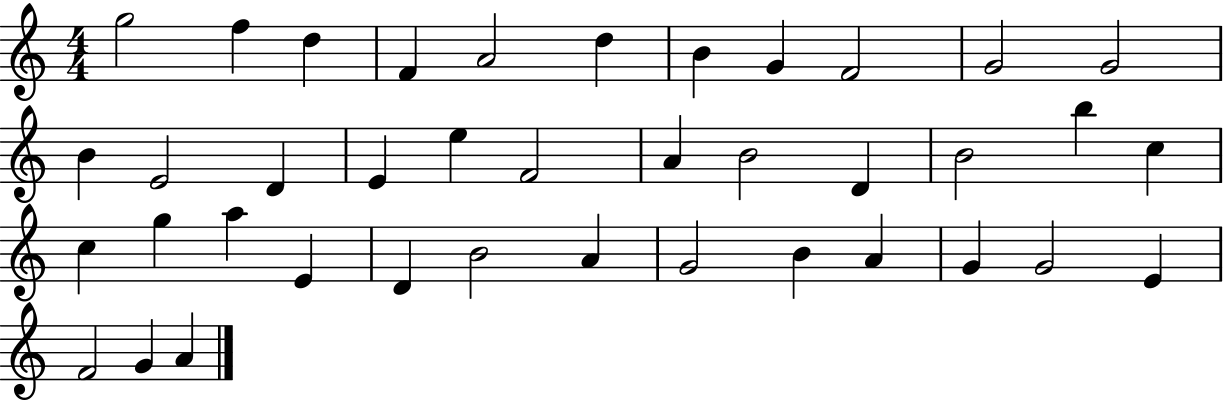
X:1
T:
M:4/4
L:1/8
K:C
g4 f2 d2 | F2 A4 d2 | B2 G2 F4 | G4 G4 |
B2 E4 D2 | E2 e2 F4 | A2 B4 D2 | B4 b2 c2 |
c2 g2 a2 E2 | D2 B4 A2 | G4 B2 A2 | G2 G4 E2 |
F4 G2 A2 |]